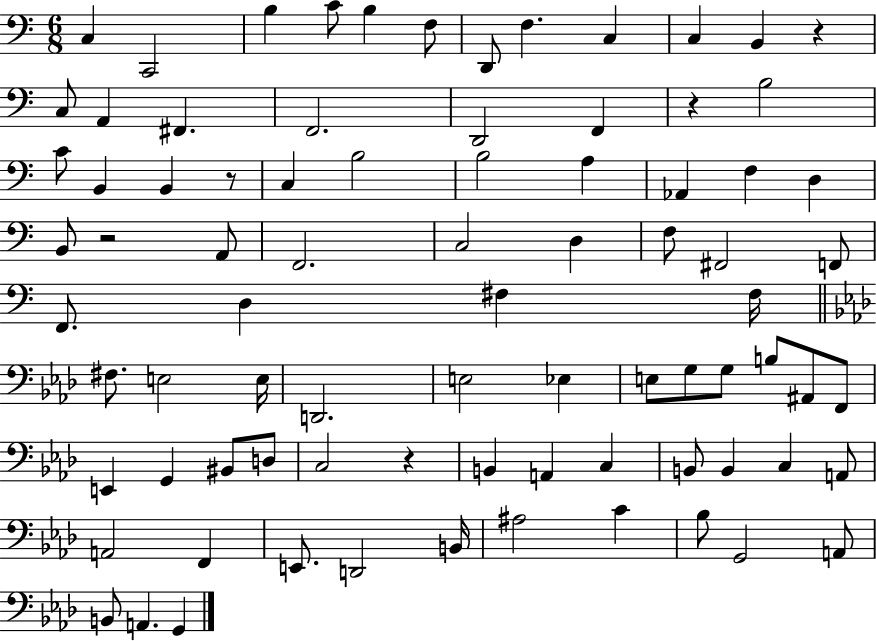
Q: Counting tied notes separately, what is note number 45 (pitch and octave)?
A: E3